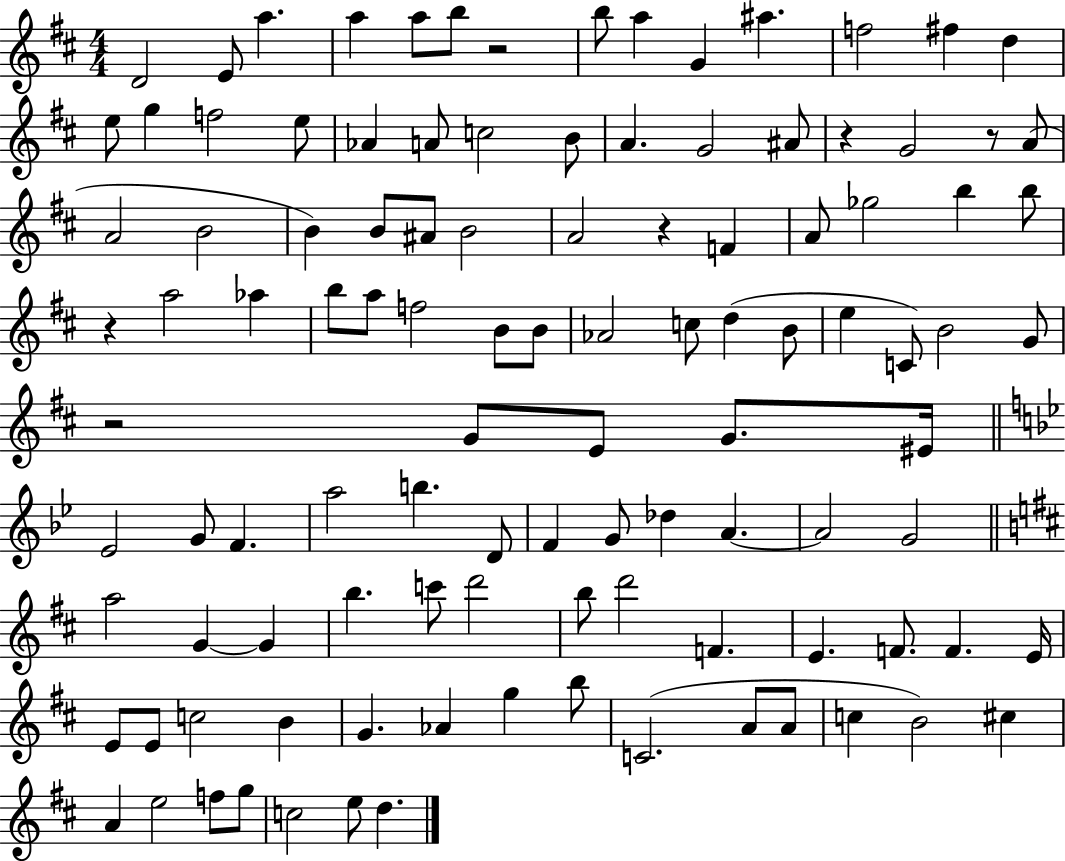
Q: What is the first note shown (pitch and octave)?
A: D4